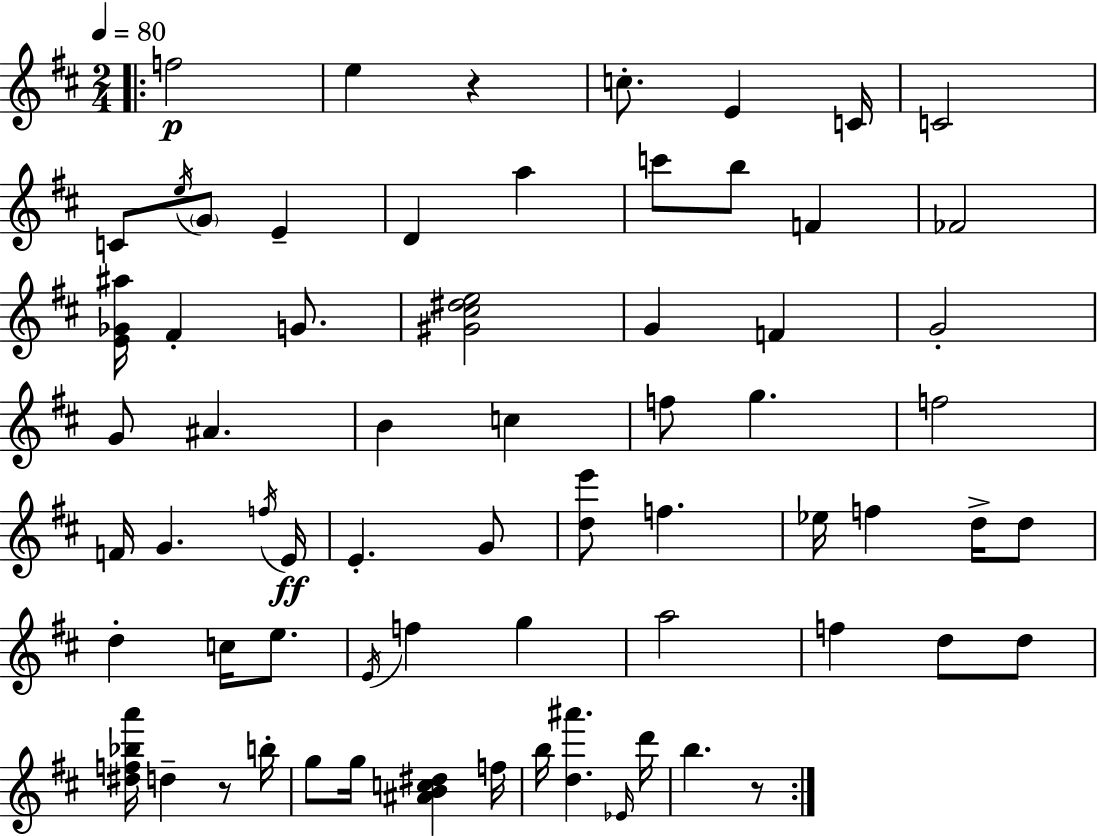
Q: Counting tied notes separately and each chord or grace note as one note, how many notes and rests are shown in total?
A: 67